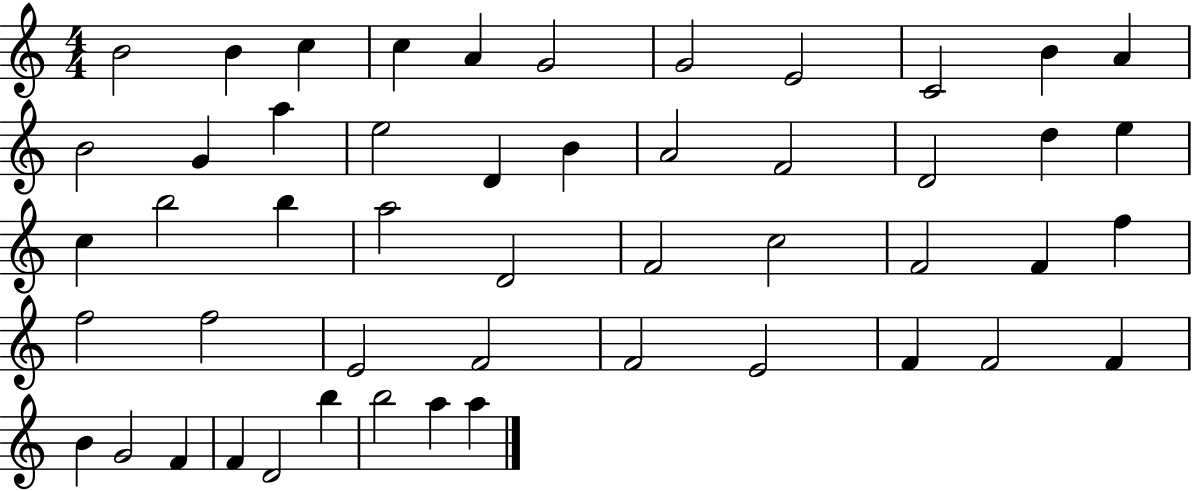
B4/h B4/q C5/q C5/q A4/q G4/h G4/h E4/h C4/h B4/q A4/q B4/h G4/q A5/q E5/h D4/q B4/q A4/h F4/h D4/h D5/q E5/q C5/q B5/h B5/q A5/h D4/h F4/h C5/h F4/h F4/q F5/q F5/h F5/h E4/h F4/h F4/h E4/h F4/q F4/h F4/q B4/q G4/h F4/q F4/q D4/h B5/q B5/h A5/q A5/q